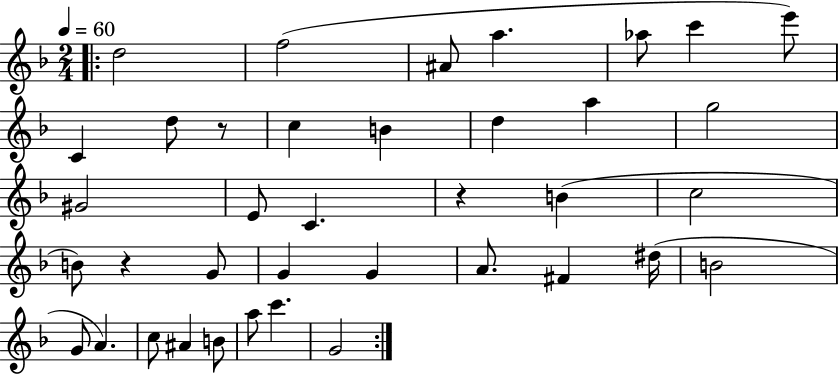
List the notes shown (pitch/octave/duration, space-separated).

D5/h F5/h A#4/e A5/q. Ab5/e C6/q E6/e C4/q D5/e R/e C5/q B4/q D5/q A5/q G5/h G#4/h E4/e C4/q. R/q B4/q C5/h B4/e R/q G4/e G4/q G4/q A4/e. F#4/q D#5/s B4/h G4/e A4/q. C5/e A#4/q B4/e A5/e C6/q. G4/h